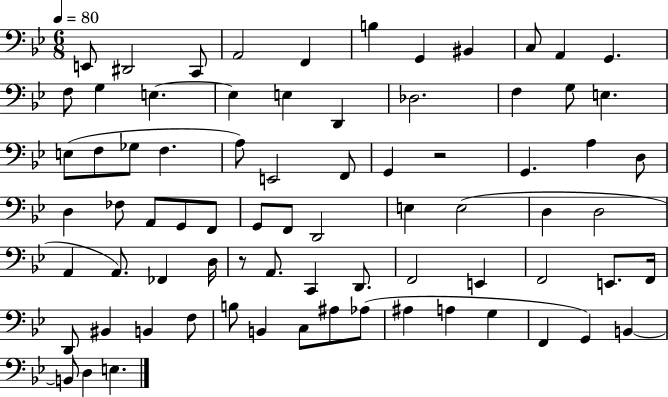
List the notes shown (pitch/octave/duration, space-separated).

E2/e D#2/h C2/e A2/h F2/q B3/q G2/q B#2/q C3/e A2/q G2/q. F3/e G3/q E3/q. E3/q E3/q D2/q Db3/h. F3/q G3/e E3/q. E3/e F3/e Gb3/e F3/q. A3/e E2/h F2/e G2/q R/h G2/q. A3/q D3/e D3/q Fb3/e A2/e G2/e F2/e G2/e F2/e D2/h E3/q E3/h D3/q D3/h A2/q A2/e. Fb2/q D3/s R/e A2/e. C2/q D2/e. F2/h E2/q F2/h E2/e. F2/s D2/e B#2/q B2/q F3/e B3/e B2/q C3/e A#3/e Ab3/e A#3/q A3/q G3/q F2/q G2/q B2/q B2/e D3/q E3/q.